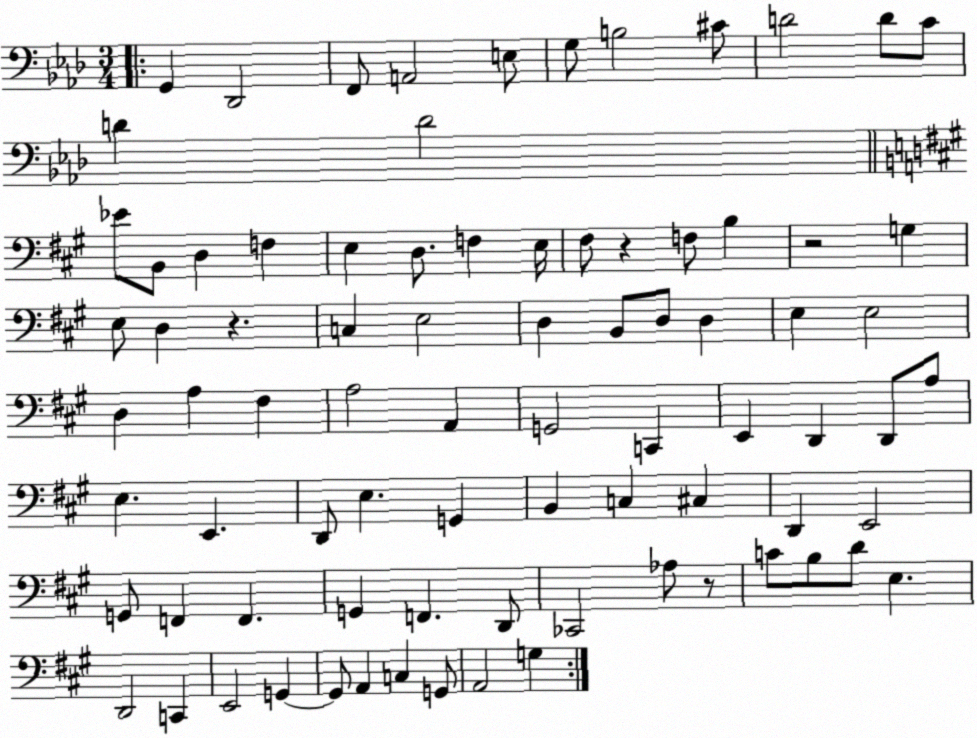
X:1
T:
M:3/4
L:1/8
K:Ab clef=bass
|: G,,2 D,,4 | F,, =A,,4 =E, | G, =B,4 ^C | =D4 =D C |
=D2 =D4 ||
K:A clef=bass
_E B,, D,2 =F,2 | E,2 D,3/2 =F,2 E,/2 | F, z2 =F, B,2 | z4 =G,2 |
E, D,2 z3 | =C,2 E,4 | D,2 B,, D, D,2 | E,2 E,4 |
D,2 A,2 F,2 | A,4 A,,2 | =G,,4 =C,,2 | E,,2 D,,2 D,, A, |
E,3 E,,3 | D,, E,3 =G,,2 | B,,2 =C,2 ^C,2 | D,,2 E,,4 |
=G,, =F,,2 =F,,3 | =G,,2 =F,,3 D,, | _C,,4 _A, z | =C B, D E,3 |
D,,4 =C,,2 | E,,4 =G,,2- | =G,, A,,2 =C,2 =G,, | A,,4 =G,2 :|